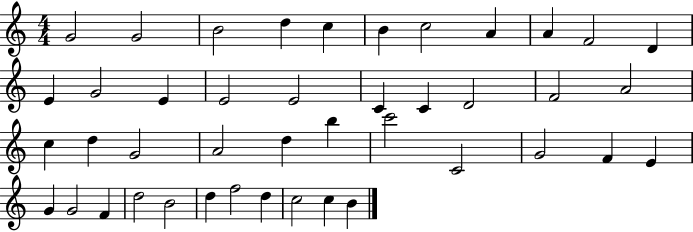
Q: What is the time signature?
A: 4/4